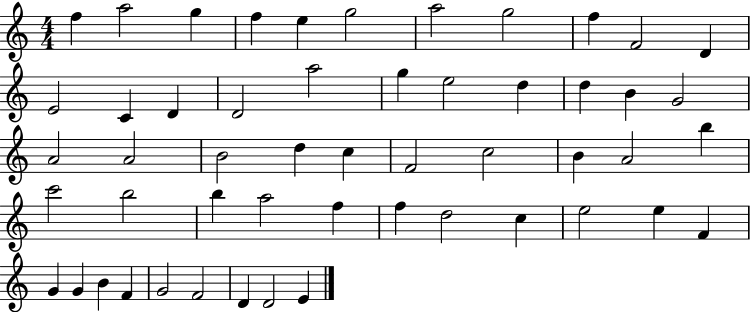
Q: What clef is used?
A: treble